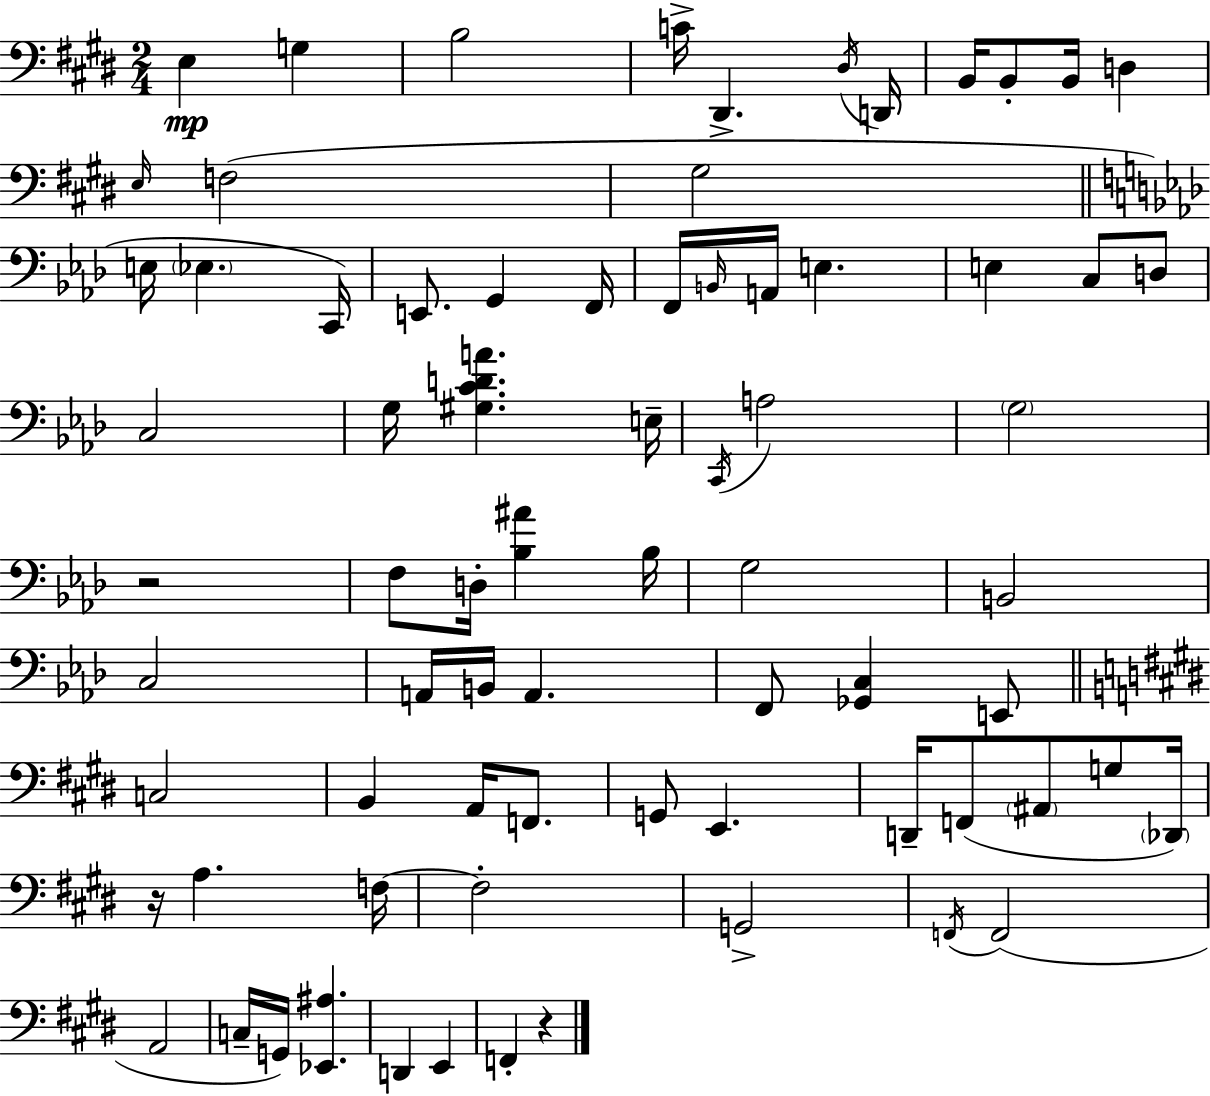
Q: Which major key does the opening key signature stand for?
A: E major